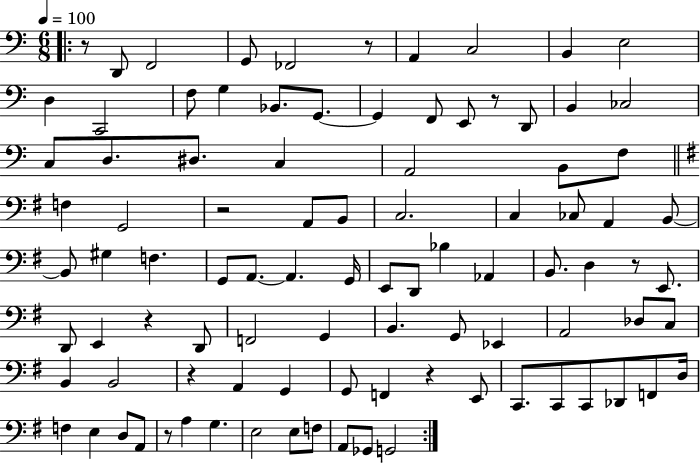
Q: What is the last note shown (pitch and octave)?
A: G2